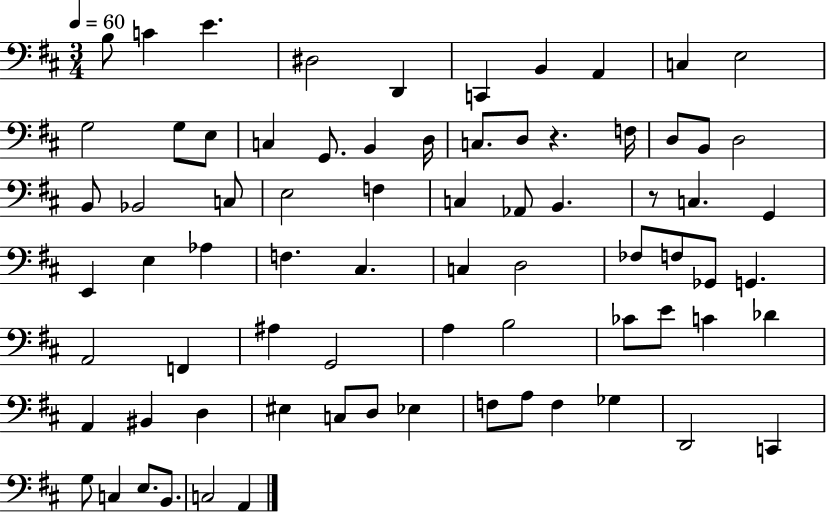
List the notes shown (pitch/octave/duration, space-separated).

B3/e C4/q E4/q. D#3/h D2/q C2/q B2/q A2/q C3/q E3/h G3/h G3/e E3/e C3/q G2/e. B2/q D3/s C3/e. D3/e R/q. F3/s D3/e B2/e D3/h B2/e Bb2/h C3/e E3/h F3/q C3/q Ab2/e B2/q. R/e C3/q. G2/q E2/q E3/q Ab3/q F3/q. C#3/q. C3/q D3/h Fb3/e F3/e Gb2/e G2/q. A2/h F2/q A#3/q G2/h A3/q B3/h Cb4/e E4/e C4/q Db4/q A2/q B#2/q D3/q E#3/q C3/e D3/e Eb3/q F3/e A3/e F3/q Gb3/q D2/h C2/q G3/e C3/q E3/e. B2/e. C3/h A2/q